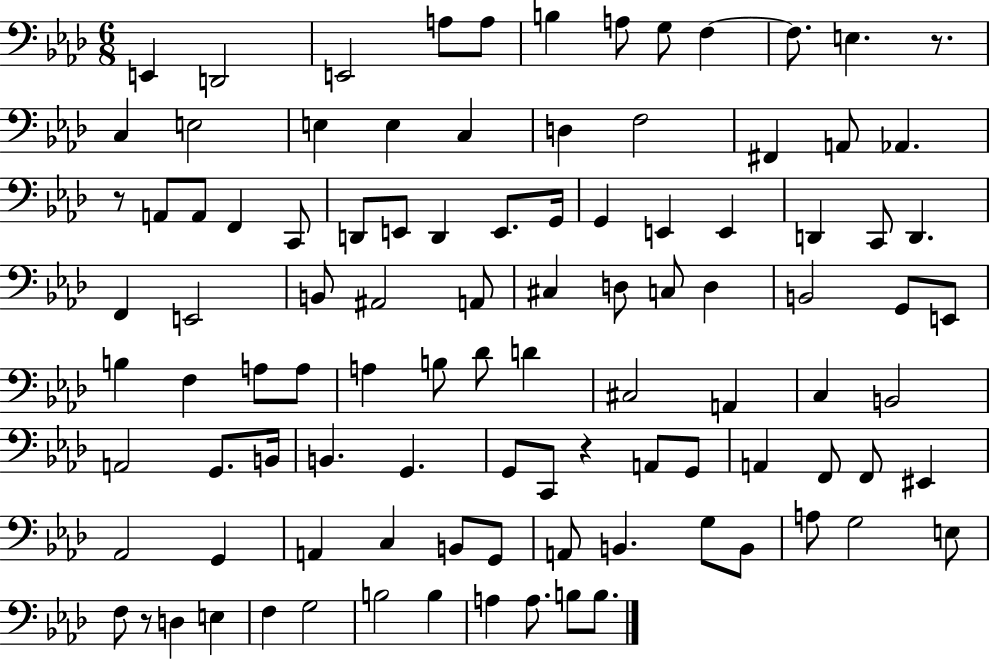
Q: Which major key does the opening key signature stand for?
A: Ab major